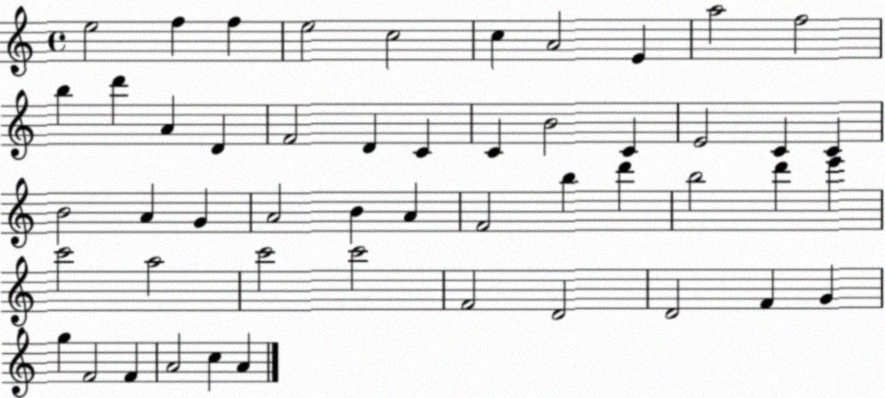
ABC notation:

X:1
T:
M:C
L:1/8
K:C
e4 f2 f2 | e4 c4 | c2 A4 E2 | a4 f4 |
b2 d'2 A2 D2 | F4 D2 C2 | C2 B4 C2 | E4 C2 C2 |
B4 A2 G2 | A4 B2 A2 | F4 b2 d'2 | b4 d'2 e'2 |
c'4 a4 | c'4 c'4 | F4 D4 | D4 F2 G2 |
g2 F4 F2 | A4 c2 A2 |]